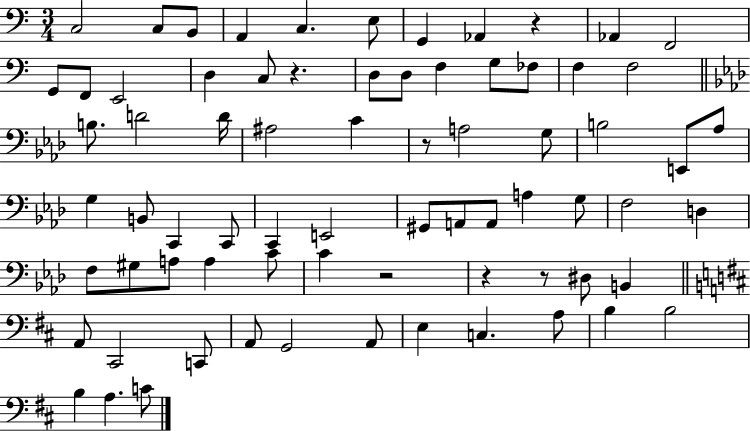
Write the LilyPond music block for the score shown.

{
  \clef bass
  \numericTimeSignature
  \time 3/4
  \key c \major
  c2 c8 b,8 | a,4 c4. e8 | g,4 aes,4 r4 | aes,4 f,2 | \break g,8 f,8 e,2 | d4 c8 r4. | d8 d8 f4 g8 fes8 | f4 f2 | \break \bar "||" \break \key aes \major b8. d'2 d'16 | ais2 c'4 | r8 a2 g8 | b2 e,8 aes8 | \break g4 b,8 c,4 c,8 | c,4 e,2 | gis,8 a,8 a,8 a4 g8 | f2 d4 | \break f8 gis8 a8 a4 c'8 | c'4 r2 | r4 r8 dis8 b,4 | \bar "||" \break \key d \major a,8 cis,2 c,8 | a,8 g,2 a,8 | e4 c4. a8 | b4 b2 | \break b4 a4. c'8 | \bar "|."
}